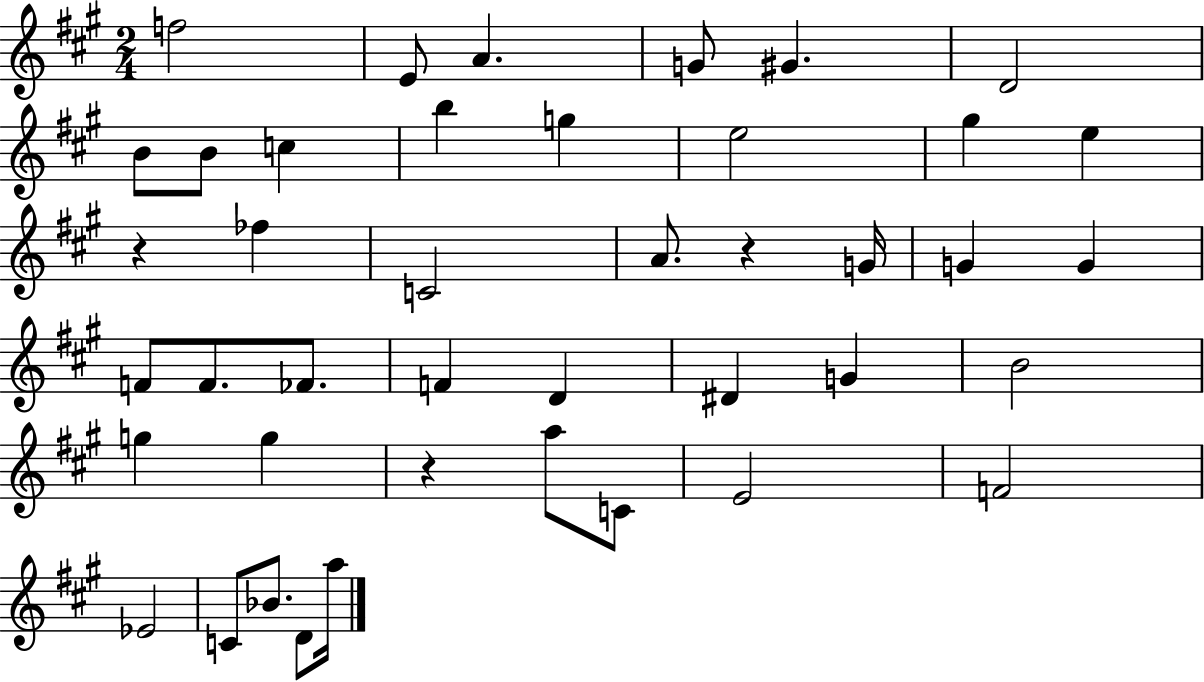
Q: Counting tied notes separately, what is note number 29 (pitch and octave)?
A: G5